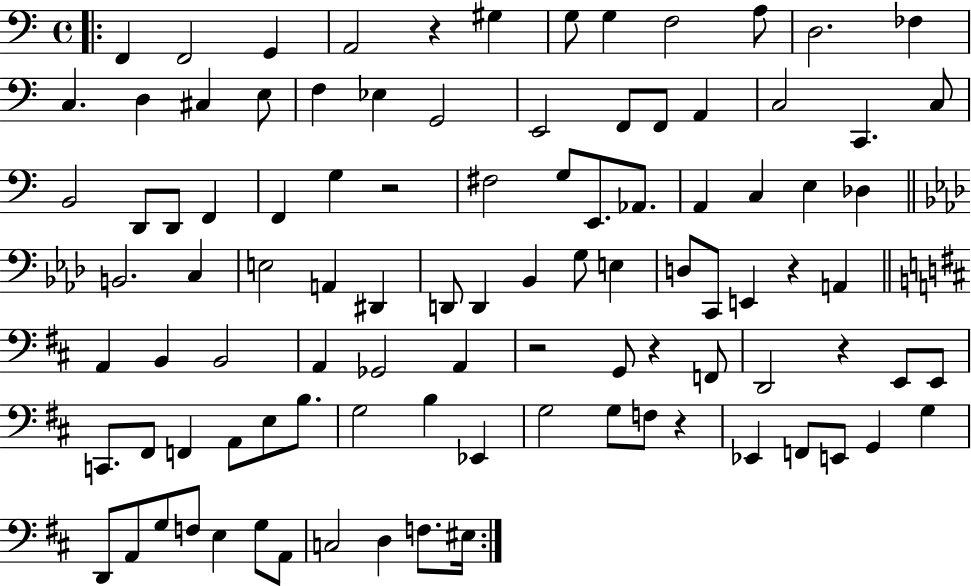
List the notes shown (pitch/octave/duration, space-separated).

F2/q F2/h G2/q A2/h R/q G#3/q G3/e G3/q F3/h A3/e D3/h. Fb3/q C3/q. D3/q C#3/q E3/e F3/q Eb3/q G2/h E2/h F2/e F2/e A2/q C3/h C2/q. C3/e B2/h D2/e D2/e F2/q F2/q G3/q R/h F#3/h G3/e E2/e. Ab2/e. A2/q C3/q E3/q Db3/q B2/h. C3/q E3/h A2/q D#2/q D2/e D2/q Bb2/q G3/e E3/q D3/e C2/e E2/q R/q A2/q A2/q B2/q B2/h A2/q Gb2/h A2/q R/h G2/e R/q F2/e D2/h R/q E2/e E2/e C2/e. F#2/e F2/q A2/e E3/e B3/e. G3/h B3/q Eb2/q G3/h G3/e F3/e R/q Eb2/q F2/e E2/e G2/q G3/q D2/e A2/e G3/e F3/e E3/q G3/e A2/e C3/h D3/q F3/e. E#3/s